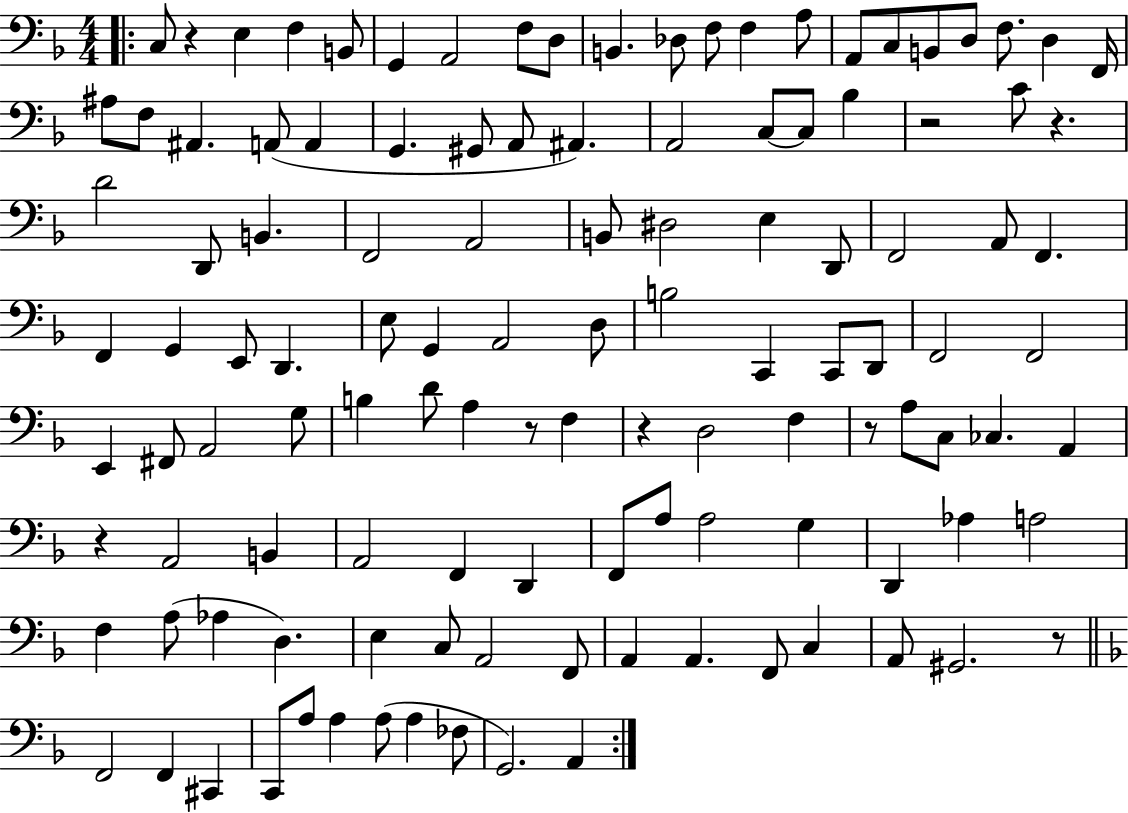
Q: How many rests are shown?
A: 8